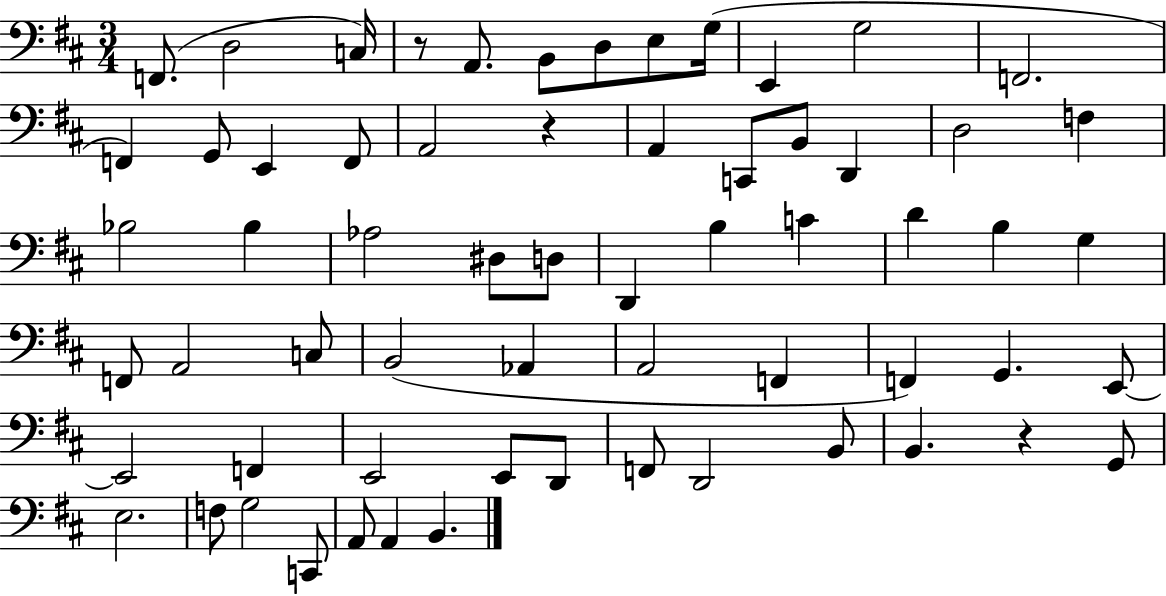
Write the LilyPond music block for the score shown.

{
  \clef bass
  \numericTimeSignature
  \time 3/4
  \key d \major
  f,8.( d2 c16) | r8 a,8. b,8 d8 e8 g16( | e,4 g2 | f,2. | \break f,4) g,8 e,4 f,8 | a,2 r4 | a,4 c,8 b,8 d,4 | d2 f4 | \break bes2 bes4 | aes2 dis8 d8 | d,4 b4 c'4 | d'4 b4 g4 | \break f,8 a,2 c8 | b,2( aes,4 | a,2 f,4 | f,4) g,4. e,8~ | \break e,2 f,4 | e,2 e,8 d,8 | f,8 d,2 b,8 | b,4. r4 g,8 | \break e2. | f8 g2 c,8 | a,8 a,4 b,4. | \bar "|."
}